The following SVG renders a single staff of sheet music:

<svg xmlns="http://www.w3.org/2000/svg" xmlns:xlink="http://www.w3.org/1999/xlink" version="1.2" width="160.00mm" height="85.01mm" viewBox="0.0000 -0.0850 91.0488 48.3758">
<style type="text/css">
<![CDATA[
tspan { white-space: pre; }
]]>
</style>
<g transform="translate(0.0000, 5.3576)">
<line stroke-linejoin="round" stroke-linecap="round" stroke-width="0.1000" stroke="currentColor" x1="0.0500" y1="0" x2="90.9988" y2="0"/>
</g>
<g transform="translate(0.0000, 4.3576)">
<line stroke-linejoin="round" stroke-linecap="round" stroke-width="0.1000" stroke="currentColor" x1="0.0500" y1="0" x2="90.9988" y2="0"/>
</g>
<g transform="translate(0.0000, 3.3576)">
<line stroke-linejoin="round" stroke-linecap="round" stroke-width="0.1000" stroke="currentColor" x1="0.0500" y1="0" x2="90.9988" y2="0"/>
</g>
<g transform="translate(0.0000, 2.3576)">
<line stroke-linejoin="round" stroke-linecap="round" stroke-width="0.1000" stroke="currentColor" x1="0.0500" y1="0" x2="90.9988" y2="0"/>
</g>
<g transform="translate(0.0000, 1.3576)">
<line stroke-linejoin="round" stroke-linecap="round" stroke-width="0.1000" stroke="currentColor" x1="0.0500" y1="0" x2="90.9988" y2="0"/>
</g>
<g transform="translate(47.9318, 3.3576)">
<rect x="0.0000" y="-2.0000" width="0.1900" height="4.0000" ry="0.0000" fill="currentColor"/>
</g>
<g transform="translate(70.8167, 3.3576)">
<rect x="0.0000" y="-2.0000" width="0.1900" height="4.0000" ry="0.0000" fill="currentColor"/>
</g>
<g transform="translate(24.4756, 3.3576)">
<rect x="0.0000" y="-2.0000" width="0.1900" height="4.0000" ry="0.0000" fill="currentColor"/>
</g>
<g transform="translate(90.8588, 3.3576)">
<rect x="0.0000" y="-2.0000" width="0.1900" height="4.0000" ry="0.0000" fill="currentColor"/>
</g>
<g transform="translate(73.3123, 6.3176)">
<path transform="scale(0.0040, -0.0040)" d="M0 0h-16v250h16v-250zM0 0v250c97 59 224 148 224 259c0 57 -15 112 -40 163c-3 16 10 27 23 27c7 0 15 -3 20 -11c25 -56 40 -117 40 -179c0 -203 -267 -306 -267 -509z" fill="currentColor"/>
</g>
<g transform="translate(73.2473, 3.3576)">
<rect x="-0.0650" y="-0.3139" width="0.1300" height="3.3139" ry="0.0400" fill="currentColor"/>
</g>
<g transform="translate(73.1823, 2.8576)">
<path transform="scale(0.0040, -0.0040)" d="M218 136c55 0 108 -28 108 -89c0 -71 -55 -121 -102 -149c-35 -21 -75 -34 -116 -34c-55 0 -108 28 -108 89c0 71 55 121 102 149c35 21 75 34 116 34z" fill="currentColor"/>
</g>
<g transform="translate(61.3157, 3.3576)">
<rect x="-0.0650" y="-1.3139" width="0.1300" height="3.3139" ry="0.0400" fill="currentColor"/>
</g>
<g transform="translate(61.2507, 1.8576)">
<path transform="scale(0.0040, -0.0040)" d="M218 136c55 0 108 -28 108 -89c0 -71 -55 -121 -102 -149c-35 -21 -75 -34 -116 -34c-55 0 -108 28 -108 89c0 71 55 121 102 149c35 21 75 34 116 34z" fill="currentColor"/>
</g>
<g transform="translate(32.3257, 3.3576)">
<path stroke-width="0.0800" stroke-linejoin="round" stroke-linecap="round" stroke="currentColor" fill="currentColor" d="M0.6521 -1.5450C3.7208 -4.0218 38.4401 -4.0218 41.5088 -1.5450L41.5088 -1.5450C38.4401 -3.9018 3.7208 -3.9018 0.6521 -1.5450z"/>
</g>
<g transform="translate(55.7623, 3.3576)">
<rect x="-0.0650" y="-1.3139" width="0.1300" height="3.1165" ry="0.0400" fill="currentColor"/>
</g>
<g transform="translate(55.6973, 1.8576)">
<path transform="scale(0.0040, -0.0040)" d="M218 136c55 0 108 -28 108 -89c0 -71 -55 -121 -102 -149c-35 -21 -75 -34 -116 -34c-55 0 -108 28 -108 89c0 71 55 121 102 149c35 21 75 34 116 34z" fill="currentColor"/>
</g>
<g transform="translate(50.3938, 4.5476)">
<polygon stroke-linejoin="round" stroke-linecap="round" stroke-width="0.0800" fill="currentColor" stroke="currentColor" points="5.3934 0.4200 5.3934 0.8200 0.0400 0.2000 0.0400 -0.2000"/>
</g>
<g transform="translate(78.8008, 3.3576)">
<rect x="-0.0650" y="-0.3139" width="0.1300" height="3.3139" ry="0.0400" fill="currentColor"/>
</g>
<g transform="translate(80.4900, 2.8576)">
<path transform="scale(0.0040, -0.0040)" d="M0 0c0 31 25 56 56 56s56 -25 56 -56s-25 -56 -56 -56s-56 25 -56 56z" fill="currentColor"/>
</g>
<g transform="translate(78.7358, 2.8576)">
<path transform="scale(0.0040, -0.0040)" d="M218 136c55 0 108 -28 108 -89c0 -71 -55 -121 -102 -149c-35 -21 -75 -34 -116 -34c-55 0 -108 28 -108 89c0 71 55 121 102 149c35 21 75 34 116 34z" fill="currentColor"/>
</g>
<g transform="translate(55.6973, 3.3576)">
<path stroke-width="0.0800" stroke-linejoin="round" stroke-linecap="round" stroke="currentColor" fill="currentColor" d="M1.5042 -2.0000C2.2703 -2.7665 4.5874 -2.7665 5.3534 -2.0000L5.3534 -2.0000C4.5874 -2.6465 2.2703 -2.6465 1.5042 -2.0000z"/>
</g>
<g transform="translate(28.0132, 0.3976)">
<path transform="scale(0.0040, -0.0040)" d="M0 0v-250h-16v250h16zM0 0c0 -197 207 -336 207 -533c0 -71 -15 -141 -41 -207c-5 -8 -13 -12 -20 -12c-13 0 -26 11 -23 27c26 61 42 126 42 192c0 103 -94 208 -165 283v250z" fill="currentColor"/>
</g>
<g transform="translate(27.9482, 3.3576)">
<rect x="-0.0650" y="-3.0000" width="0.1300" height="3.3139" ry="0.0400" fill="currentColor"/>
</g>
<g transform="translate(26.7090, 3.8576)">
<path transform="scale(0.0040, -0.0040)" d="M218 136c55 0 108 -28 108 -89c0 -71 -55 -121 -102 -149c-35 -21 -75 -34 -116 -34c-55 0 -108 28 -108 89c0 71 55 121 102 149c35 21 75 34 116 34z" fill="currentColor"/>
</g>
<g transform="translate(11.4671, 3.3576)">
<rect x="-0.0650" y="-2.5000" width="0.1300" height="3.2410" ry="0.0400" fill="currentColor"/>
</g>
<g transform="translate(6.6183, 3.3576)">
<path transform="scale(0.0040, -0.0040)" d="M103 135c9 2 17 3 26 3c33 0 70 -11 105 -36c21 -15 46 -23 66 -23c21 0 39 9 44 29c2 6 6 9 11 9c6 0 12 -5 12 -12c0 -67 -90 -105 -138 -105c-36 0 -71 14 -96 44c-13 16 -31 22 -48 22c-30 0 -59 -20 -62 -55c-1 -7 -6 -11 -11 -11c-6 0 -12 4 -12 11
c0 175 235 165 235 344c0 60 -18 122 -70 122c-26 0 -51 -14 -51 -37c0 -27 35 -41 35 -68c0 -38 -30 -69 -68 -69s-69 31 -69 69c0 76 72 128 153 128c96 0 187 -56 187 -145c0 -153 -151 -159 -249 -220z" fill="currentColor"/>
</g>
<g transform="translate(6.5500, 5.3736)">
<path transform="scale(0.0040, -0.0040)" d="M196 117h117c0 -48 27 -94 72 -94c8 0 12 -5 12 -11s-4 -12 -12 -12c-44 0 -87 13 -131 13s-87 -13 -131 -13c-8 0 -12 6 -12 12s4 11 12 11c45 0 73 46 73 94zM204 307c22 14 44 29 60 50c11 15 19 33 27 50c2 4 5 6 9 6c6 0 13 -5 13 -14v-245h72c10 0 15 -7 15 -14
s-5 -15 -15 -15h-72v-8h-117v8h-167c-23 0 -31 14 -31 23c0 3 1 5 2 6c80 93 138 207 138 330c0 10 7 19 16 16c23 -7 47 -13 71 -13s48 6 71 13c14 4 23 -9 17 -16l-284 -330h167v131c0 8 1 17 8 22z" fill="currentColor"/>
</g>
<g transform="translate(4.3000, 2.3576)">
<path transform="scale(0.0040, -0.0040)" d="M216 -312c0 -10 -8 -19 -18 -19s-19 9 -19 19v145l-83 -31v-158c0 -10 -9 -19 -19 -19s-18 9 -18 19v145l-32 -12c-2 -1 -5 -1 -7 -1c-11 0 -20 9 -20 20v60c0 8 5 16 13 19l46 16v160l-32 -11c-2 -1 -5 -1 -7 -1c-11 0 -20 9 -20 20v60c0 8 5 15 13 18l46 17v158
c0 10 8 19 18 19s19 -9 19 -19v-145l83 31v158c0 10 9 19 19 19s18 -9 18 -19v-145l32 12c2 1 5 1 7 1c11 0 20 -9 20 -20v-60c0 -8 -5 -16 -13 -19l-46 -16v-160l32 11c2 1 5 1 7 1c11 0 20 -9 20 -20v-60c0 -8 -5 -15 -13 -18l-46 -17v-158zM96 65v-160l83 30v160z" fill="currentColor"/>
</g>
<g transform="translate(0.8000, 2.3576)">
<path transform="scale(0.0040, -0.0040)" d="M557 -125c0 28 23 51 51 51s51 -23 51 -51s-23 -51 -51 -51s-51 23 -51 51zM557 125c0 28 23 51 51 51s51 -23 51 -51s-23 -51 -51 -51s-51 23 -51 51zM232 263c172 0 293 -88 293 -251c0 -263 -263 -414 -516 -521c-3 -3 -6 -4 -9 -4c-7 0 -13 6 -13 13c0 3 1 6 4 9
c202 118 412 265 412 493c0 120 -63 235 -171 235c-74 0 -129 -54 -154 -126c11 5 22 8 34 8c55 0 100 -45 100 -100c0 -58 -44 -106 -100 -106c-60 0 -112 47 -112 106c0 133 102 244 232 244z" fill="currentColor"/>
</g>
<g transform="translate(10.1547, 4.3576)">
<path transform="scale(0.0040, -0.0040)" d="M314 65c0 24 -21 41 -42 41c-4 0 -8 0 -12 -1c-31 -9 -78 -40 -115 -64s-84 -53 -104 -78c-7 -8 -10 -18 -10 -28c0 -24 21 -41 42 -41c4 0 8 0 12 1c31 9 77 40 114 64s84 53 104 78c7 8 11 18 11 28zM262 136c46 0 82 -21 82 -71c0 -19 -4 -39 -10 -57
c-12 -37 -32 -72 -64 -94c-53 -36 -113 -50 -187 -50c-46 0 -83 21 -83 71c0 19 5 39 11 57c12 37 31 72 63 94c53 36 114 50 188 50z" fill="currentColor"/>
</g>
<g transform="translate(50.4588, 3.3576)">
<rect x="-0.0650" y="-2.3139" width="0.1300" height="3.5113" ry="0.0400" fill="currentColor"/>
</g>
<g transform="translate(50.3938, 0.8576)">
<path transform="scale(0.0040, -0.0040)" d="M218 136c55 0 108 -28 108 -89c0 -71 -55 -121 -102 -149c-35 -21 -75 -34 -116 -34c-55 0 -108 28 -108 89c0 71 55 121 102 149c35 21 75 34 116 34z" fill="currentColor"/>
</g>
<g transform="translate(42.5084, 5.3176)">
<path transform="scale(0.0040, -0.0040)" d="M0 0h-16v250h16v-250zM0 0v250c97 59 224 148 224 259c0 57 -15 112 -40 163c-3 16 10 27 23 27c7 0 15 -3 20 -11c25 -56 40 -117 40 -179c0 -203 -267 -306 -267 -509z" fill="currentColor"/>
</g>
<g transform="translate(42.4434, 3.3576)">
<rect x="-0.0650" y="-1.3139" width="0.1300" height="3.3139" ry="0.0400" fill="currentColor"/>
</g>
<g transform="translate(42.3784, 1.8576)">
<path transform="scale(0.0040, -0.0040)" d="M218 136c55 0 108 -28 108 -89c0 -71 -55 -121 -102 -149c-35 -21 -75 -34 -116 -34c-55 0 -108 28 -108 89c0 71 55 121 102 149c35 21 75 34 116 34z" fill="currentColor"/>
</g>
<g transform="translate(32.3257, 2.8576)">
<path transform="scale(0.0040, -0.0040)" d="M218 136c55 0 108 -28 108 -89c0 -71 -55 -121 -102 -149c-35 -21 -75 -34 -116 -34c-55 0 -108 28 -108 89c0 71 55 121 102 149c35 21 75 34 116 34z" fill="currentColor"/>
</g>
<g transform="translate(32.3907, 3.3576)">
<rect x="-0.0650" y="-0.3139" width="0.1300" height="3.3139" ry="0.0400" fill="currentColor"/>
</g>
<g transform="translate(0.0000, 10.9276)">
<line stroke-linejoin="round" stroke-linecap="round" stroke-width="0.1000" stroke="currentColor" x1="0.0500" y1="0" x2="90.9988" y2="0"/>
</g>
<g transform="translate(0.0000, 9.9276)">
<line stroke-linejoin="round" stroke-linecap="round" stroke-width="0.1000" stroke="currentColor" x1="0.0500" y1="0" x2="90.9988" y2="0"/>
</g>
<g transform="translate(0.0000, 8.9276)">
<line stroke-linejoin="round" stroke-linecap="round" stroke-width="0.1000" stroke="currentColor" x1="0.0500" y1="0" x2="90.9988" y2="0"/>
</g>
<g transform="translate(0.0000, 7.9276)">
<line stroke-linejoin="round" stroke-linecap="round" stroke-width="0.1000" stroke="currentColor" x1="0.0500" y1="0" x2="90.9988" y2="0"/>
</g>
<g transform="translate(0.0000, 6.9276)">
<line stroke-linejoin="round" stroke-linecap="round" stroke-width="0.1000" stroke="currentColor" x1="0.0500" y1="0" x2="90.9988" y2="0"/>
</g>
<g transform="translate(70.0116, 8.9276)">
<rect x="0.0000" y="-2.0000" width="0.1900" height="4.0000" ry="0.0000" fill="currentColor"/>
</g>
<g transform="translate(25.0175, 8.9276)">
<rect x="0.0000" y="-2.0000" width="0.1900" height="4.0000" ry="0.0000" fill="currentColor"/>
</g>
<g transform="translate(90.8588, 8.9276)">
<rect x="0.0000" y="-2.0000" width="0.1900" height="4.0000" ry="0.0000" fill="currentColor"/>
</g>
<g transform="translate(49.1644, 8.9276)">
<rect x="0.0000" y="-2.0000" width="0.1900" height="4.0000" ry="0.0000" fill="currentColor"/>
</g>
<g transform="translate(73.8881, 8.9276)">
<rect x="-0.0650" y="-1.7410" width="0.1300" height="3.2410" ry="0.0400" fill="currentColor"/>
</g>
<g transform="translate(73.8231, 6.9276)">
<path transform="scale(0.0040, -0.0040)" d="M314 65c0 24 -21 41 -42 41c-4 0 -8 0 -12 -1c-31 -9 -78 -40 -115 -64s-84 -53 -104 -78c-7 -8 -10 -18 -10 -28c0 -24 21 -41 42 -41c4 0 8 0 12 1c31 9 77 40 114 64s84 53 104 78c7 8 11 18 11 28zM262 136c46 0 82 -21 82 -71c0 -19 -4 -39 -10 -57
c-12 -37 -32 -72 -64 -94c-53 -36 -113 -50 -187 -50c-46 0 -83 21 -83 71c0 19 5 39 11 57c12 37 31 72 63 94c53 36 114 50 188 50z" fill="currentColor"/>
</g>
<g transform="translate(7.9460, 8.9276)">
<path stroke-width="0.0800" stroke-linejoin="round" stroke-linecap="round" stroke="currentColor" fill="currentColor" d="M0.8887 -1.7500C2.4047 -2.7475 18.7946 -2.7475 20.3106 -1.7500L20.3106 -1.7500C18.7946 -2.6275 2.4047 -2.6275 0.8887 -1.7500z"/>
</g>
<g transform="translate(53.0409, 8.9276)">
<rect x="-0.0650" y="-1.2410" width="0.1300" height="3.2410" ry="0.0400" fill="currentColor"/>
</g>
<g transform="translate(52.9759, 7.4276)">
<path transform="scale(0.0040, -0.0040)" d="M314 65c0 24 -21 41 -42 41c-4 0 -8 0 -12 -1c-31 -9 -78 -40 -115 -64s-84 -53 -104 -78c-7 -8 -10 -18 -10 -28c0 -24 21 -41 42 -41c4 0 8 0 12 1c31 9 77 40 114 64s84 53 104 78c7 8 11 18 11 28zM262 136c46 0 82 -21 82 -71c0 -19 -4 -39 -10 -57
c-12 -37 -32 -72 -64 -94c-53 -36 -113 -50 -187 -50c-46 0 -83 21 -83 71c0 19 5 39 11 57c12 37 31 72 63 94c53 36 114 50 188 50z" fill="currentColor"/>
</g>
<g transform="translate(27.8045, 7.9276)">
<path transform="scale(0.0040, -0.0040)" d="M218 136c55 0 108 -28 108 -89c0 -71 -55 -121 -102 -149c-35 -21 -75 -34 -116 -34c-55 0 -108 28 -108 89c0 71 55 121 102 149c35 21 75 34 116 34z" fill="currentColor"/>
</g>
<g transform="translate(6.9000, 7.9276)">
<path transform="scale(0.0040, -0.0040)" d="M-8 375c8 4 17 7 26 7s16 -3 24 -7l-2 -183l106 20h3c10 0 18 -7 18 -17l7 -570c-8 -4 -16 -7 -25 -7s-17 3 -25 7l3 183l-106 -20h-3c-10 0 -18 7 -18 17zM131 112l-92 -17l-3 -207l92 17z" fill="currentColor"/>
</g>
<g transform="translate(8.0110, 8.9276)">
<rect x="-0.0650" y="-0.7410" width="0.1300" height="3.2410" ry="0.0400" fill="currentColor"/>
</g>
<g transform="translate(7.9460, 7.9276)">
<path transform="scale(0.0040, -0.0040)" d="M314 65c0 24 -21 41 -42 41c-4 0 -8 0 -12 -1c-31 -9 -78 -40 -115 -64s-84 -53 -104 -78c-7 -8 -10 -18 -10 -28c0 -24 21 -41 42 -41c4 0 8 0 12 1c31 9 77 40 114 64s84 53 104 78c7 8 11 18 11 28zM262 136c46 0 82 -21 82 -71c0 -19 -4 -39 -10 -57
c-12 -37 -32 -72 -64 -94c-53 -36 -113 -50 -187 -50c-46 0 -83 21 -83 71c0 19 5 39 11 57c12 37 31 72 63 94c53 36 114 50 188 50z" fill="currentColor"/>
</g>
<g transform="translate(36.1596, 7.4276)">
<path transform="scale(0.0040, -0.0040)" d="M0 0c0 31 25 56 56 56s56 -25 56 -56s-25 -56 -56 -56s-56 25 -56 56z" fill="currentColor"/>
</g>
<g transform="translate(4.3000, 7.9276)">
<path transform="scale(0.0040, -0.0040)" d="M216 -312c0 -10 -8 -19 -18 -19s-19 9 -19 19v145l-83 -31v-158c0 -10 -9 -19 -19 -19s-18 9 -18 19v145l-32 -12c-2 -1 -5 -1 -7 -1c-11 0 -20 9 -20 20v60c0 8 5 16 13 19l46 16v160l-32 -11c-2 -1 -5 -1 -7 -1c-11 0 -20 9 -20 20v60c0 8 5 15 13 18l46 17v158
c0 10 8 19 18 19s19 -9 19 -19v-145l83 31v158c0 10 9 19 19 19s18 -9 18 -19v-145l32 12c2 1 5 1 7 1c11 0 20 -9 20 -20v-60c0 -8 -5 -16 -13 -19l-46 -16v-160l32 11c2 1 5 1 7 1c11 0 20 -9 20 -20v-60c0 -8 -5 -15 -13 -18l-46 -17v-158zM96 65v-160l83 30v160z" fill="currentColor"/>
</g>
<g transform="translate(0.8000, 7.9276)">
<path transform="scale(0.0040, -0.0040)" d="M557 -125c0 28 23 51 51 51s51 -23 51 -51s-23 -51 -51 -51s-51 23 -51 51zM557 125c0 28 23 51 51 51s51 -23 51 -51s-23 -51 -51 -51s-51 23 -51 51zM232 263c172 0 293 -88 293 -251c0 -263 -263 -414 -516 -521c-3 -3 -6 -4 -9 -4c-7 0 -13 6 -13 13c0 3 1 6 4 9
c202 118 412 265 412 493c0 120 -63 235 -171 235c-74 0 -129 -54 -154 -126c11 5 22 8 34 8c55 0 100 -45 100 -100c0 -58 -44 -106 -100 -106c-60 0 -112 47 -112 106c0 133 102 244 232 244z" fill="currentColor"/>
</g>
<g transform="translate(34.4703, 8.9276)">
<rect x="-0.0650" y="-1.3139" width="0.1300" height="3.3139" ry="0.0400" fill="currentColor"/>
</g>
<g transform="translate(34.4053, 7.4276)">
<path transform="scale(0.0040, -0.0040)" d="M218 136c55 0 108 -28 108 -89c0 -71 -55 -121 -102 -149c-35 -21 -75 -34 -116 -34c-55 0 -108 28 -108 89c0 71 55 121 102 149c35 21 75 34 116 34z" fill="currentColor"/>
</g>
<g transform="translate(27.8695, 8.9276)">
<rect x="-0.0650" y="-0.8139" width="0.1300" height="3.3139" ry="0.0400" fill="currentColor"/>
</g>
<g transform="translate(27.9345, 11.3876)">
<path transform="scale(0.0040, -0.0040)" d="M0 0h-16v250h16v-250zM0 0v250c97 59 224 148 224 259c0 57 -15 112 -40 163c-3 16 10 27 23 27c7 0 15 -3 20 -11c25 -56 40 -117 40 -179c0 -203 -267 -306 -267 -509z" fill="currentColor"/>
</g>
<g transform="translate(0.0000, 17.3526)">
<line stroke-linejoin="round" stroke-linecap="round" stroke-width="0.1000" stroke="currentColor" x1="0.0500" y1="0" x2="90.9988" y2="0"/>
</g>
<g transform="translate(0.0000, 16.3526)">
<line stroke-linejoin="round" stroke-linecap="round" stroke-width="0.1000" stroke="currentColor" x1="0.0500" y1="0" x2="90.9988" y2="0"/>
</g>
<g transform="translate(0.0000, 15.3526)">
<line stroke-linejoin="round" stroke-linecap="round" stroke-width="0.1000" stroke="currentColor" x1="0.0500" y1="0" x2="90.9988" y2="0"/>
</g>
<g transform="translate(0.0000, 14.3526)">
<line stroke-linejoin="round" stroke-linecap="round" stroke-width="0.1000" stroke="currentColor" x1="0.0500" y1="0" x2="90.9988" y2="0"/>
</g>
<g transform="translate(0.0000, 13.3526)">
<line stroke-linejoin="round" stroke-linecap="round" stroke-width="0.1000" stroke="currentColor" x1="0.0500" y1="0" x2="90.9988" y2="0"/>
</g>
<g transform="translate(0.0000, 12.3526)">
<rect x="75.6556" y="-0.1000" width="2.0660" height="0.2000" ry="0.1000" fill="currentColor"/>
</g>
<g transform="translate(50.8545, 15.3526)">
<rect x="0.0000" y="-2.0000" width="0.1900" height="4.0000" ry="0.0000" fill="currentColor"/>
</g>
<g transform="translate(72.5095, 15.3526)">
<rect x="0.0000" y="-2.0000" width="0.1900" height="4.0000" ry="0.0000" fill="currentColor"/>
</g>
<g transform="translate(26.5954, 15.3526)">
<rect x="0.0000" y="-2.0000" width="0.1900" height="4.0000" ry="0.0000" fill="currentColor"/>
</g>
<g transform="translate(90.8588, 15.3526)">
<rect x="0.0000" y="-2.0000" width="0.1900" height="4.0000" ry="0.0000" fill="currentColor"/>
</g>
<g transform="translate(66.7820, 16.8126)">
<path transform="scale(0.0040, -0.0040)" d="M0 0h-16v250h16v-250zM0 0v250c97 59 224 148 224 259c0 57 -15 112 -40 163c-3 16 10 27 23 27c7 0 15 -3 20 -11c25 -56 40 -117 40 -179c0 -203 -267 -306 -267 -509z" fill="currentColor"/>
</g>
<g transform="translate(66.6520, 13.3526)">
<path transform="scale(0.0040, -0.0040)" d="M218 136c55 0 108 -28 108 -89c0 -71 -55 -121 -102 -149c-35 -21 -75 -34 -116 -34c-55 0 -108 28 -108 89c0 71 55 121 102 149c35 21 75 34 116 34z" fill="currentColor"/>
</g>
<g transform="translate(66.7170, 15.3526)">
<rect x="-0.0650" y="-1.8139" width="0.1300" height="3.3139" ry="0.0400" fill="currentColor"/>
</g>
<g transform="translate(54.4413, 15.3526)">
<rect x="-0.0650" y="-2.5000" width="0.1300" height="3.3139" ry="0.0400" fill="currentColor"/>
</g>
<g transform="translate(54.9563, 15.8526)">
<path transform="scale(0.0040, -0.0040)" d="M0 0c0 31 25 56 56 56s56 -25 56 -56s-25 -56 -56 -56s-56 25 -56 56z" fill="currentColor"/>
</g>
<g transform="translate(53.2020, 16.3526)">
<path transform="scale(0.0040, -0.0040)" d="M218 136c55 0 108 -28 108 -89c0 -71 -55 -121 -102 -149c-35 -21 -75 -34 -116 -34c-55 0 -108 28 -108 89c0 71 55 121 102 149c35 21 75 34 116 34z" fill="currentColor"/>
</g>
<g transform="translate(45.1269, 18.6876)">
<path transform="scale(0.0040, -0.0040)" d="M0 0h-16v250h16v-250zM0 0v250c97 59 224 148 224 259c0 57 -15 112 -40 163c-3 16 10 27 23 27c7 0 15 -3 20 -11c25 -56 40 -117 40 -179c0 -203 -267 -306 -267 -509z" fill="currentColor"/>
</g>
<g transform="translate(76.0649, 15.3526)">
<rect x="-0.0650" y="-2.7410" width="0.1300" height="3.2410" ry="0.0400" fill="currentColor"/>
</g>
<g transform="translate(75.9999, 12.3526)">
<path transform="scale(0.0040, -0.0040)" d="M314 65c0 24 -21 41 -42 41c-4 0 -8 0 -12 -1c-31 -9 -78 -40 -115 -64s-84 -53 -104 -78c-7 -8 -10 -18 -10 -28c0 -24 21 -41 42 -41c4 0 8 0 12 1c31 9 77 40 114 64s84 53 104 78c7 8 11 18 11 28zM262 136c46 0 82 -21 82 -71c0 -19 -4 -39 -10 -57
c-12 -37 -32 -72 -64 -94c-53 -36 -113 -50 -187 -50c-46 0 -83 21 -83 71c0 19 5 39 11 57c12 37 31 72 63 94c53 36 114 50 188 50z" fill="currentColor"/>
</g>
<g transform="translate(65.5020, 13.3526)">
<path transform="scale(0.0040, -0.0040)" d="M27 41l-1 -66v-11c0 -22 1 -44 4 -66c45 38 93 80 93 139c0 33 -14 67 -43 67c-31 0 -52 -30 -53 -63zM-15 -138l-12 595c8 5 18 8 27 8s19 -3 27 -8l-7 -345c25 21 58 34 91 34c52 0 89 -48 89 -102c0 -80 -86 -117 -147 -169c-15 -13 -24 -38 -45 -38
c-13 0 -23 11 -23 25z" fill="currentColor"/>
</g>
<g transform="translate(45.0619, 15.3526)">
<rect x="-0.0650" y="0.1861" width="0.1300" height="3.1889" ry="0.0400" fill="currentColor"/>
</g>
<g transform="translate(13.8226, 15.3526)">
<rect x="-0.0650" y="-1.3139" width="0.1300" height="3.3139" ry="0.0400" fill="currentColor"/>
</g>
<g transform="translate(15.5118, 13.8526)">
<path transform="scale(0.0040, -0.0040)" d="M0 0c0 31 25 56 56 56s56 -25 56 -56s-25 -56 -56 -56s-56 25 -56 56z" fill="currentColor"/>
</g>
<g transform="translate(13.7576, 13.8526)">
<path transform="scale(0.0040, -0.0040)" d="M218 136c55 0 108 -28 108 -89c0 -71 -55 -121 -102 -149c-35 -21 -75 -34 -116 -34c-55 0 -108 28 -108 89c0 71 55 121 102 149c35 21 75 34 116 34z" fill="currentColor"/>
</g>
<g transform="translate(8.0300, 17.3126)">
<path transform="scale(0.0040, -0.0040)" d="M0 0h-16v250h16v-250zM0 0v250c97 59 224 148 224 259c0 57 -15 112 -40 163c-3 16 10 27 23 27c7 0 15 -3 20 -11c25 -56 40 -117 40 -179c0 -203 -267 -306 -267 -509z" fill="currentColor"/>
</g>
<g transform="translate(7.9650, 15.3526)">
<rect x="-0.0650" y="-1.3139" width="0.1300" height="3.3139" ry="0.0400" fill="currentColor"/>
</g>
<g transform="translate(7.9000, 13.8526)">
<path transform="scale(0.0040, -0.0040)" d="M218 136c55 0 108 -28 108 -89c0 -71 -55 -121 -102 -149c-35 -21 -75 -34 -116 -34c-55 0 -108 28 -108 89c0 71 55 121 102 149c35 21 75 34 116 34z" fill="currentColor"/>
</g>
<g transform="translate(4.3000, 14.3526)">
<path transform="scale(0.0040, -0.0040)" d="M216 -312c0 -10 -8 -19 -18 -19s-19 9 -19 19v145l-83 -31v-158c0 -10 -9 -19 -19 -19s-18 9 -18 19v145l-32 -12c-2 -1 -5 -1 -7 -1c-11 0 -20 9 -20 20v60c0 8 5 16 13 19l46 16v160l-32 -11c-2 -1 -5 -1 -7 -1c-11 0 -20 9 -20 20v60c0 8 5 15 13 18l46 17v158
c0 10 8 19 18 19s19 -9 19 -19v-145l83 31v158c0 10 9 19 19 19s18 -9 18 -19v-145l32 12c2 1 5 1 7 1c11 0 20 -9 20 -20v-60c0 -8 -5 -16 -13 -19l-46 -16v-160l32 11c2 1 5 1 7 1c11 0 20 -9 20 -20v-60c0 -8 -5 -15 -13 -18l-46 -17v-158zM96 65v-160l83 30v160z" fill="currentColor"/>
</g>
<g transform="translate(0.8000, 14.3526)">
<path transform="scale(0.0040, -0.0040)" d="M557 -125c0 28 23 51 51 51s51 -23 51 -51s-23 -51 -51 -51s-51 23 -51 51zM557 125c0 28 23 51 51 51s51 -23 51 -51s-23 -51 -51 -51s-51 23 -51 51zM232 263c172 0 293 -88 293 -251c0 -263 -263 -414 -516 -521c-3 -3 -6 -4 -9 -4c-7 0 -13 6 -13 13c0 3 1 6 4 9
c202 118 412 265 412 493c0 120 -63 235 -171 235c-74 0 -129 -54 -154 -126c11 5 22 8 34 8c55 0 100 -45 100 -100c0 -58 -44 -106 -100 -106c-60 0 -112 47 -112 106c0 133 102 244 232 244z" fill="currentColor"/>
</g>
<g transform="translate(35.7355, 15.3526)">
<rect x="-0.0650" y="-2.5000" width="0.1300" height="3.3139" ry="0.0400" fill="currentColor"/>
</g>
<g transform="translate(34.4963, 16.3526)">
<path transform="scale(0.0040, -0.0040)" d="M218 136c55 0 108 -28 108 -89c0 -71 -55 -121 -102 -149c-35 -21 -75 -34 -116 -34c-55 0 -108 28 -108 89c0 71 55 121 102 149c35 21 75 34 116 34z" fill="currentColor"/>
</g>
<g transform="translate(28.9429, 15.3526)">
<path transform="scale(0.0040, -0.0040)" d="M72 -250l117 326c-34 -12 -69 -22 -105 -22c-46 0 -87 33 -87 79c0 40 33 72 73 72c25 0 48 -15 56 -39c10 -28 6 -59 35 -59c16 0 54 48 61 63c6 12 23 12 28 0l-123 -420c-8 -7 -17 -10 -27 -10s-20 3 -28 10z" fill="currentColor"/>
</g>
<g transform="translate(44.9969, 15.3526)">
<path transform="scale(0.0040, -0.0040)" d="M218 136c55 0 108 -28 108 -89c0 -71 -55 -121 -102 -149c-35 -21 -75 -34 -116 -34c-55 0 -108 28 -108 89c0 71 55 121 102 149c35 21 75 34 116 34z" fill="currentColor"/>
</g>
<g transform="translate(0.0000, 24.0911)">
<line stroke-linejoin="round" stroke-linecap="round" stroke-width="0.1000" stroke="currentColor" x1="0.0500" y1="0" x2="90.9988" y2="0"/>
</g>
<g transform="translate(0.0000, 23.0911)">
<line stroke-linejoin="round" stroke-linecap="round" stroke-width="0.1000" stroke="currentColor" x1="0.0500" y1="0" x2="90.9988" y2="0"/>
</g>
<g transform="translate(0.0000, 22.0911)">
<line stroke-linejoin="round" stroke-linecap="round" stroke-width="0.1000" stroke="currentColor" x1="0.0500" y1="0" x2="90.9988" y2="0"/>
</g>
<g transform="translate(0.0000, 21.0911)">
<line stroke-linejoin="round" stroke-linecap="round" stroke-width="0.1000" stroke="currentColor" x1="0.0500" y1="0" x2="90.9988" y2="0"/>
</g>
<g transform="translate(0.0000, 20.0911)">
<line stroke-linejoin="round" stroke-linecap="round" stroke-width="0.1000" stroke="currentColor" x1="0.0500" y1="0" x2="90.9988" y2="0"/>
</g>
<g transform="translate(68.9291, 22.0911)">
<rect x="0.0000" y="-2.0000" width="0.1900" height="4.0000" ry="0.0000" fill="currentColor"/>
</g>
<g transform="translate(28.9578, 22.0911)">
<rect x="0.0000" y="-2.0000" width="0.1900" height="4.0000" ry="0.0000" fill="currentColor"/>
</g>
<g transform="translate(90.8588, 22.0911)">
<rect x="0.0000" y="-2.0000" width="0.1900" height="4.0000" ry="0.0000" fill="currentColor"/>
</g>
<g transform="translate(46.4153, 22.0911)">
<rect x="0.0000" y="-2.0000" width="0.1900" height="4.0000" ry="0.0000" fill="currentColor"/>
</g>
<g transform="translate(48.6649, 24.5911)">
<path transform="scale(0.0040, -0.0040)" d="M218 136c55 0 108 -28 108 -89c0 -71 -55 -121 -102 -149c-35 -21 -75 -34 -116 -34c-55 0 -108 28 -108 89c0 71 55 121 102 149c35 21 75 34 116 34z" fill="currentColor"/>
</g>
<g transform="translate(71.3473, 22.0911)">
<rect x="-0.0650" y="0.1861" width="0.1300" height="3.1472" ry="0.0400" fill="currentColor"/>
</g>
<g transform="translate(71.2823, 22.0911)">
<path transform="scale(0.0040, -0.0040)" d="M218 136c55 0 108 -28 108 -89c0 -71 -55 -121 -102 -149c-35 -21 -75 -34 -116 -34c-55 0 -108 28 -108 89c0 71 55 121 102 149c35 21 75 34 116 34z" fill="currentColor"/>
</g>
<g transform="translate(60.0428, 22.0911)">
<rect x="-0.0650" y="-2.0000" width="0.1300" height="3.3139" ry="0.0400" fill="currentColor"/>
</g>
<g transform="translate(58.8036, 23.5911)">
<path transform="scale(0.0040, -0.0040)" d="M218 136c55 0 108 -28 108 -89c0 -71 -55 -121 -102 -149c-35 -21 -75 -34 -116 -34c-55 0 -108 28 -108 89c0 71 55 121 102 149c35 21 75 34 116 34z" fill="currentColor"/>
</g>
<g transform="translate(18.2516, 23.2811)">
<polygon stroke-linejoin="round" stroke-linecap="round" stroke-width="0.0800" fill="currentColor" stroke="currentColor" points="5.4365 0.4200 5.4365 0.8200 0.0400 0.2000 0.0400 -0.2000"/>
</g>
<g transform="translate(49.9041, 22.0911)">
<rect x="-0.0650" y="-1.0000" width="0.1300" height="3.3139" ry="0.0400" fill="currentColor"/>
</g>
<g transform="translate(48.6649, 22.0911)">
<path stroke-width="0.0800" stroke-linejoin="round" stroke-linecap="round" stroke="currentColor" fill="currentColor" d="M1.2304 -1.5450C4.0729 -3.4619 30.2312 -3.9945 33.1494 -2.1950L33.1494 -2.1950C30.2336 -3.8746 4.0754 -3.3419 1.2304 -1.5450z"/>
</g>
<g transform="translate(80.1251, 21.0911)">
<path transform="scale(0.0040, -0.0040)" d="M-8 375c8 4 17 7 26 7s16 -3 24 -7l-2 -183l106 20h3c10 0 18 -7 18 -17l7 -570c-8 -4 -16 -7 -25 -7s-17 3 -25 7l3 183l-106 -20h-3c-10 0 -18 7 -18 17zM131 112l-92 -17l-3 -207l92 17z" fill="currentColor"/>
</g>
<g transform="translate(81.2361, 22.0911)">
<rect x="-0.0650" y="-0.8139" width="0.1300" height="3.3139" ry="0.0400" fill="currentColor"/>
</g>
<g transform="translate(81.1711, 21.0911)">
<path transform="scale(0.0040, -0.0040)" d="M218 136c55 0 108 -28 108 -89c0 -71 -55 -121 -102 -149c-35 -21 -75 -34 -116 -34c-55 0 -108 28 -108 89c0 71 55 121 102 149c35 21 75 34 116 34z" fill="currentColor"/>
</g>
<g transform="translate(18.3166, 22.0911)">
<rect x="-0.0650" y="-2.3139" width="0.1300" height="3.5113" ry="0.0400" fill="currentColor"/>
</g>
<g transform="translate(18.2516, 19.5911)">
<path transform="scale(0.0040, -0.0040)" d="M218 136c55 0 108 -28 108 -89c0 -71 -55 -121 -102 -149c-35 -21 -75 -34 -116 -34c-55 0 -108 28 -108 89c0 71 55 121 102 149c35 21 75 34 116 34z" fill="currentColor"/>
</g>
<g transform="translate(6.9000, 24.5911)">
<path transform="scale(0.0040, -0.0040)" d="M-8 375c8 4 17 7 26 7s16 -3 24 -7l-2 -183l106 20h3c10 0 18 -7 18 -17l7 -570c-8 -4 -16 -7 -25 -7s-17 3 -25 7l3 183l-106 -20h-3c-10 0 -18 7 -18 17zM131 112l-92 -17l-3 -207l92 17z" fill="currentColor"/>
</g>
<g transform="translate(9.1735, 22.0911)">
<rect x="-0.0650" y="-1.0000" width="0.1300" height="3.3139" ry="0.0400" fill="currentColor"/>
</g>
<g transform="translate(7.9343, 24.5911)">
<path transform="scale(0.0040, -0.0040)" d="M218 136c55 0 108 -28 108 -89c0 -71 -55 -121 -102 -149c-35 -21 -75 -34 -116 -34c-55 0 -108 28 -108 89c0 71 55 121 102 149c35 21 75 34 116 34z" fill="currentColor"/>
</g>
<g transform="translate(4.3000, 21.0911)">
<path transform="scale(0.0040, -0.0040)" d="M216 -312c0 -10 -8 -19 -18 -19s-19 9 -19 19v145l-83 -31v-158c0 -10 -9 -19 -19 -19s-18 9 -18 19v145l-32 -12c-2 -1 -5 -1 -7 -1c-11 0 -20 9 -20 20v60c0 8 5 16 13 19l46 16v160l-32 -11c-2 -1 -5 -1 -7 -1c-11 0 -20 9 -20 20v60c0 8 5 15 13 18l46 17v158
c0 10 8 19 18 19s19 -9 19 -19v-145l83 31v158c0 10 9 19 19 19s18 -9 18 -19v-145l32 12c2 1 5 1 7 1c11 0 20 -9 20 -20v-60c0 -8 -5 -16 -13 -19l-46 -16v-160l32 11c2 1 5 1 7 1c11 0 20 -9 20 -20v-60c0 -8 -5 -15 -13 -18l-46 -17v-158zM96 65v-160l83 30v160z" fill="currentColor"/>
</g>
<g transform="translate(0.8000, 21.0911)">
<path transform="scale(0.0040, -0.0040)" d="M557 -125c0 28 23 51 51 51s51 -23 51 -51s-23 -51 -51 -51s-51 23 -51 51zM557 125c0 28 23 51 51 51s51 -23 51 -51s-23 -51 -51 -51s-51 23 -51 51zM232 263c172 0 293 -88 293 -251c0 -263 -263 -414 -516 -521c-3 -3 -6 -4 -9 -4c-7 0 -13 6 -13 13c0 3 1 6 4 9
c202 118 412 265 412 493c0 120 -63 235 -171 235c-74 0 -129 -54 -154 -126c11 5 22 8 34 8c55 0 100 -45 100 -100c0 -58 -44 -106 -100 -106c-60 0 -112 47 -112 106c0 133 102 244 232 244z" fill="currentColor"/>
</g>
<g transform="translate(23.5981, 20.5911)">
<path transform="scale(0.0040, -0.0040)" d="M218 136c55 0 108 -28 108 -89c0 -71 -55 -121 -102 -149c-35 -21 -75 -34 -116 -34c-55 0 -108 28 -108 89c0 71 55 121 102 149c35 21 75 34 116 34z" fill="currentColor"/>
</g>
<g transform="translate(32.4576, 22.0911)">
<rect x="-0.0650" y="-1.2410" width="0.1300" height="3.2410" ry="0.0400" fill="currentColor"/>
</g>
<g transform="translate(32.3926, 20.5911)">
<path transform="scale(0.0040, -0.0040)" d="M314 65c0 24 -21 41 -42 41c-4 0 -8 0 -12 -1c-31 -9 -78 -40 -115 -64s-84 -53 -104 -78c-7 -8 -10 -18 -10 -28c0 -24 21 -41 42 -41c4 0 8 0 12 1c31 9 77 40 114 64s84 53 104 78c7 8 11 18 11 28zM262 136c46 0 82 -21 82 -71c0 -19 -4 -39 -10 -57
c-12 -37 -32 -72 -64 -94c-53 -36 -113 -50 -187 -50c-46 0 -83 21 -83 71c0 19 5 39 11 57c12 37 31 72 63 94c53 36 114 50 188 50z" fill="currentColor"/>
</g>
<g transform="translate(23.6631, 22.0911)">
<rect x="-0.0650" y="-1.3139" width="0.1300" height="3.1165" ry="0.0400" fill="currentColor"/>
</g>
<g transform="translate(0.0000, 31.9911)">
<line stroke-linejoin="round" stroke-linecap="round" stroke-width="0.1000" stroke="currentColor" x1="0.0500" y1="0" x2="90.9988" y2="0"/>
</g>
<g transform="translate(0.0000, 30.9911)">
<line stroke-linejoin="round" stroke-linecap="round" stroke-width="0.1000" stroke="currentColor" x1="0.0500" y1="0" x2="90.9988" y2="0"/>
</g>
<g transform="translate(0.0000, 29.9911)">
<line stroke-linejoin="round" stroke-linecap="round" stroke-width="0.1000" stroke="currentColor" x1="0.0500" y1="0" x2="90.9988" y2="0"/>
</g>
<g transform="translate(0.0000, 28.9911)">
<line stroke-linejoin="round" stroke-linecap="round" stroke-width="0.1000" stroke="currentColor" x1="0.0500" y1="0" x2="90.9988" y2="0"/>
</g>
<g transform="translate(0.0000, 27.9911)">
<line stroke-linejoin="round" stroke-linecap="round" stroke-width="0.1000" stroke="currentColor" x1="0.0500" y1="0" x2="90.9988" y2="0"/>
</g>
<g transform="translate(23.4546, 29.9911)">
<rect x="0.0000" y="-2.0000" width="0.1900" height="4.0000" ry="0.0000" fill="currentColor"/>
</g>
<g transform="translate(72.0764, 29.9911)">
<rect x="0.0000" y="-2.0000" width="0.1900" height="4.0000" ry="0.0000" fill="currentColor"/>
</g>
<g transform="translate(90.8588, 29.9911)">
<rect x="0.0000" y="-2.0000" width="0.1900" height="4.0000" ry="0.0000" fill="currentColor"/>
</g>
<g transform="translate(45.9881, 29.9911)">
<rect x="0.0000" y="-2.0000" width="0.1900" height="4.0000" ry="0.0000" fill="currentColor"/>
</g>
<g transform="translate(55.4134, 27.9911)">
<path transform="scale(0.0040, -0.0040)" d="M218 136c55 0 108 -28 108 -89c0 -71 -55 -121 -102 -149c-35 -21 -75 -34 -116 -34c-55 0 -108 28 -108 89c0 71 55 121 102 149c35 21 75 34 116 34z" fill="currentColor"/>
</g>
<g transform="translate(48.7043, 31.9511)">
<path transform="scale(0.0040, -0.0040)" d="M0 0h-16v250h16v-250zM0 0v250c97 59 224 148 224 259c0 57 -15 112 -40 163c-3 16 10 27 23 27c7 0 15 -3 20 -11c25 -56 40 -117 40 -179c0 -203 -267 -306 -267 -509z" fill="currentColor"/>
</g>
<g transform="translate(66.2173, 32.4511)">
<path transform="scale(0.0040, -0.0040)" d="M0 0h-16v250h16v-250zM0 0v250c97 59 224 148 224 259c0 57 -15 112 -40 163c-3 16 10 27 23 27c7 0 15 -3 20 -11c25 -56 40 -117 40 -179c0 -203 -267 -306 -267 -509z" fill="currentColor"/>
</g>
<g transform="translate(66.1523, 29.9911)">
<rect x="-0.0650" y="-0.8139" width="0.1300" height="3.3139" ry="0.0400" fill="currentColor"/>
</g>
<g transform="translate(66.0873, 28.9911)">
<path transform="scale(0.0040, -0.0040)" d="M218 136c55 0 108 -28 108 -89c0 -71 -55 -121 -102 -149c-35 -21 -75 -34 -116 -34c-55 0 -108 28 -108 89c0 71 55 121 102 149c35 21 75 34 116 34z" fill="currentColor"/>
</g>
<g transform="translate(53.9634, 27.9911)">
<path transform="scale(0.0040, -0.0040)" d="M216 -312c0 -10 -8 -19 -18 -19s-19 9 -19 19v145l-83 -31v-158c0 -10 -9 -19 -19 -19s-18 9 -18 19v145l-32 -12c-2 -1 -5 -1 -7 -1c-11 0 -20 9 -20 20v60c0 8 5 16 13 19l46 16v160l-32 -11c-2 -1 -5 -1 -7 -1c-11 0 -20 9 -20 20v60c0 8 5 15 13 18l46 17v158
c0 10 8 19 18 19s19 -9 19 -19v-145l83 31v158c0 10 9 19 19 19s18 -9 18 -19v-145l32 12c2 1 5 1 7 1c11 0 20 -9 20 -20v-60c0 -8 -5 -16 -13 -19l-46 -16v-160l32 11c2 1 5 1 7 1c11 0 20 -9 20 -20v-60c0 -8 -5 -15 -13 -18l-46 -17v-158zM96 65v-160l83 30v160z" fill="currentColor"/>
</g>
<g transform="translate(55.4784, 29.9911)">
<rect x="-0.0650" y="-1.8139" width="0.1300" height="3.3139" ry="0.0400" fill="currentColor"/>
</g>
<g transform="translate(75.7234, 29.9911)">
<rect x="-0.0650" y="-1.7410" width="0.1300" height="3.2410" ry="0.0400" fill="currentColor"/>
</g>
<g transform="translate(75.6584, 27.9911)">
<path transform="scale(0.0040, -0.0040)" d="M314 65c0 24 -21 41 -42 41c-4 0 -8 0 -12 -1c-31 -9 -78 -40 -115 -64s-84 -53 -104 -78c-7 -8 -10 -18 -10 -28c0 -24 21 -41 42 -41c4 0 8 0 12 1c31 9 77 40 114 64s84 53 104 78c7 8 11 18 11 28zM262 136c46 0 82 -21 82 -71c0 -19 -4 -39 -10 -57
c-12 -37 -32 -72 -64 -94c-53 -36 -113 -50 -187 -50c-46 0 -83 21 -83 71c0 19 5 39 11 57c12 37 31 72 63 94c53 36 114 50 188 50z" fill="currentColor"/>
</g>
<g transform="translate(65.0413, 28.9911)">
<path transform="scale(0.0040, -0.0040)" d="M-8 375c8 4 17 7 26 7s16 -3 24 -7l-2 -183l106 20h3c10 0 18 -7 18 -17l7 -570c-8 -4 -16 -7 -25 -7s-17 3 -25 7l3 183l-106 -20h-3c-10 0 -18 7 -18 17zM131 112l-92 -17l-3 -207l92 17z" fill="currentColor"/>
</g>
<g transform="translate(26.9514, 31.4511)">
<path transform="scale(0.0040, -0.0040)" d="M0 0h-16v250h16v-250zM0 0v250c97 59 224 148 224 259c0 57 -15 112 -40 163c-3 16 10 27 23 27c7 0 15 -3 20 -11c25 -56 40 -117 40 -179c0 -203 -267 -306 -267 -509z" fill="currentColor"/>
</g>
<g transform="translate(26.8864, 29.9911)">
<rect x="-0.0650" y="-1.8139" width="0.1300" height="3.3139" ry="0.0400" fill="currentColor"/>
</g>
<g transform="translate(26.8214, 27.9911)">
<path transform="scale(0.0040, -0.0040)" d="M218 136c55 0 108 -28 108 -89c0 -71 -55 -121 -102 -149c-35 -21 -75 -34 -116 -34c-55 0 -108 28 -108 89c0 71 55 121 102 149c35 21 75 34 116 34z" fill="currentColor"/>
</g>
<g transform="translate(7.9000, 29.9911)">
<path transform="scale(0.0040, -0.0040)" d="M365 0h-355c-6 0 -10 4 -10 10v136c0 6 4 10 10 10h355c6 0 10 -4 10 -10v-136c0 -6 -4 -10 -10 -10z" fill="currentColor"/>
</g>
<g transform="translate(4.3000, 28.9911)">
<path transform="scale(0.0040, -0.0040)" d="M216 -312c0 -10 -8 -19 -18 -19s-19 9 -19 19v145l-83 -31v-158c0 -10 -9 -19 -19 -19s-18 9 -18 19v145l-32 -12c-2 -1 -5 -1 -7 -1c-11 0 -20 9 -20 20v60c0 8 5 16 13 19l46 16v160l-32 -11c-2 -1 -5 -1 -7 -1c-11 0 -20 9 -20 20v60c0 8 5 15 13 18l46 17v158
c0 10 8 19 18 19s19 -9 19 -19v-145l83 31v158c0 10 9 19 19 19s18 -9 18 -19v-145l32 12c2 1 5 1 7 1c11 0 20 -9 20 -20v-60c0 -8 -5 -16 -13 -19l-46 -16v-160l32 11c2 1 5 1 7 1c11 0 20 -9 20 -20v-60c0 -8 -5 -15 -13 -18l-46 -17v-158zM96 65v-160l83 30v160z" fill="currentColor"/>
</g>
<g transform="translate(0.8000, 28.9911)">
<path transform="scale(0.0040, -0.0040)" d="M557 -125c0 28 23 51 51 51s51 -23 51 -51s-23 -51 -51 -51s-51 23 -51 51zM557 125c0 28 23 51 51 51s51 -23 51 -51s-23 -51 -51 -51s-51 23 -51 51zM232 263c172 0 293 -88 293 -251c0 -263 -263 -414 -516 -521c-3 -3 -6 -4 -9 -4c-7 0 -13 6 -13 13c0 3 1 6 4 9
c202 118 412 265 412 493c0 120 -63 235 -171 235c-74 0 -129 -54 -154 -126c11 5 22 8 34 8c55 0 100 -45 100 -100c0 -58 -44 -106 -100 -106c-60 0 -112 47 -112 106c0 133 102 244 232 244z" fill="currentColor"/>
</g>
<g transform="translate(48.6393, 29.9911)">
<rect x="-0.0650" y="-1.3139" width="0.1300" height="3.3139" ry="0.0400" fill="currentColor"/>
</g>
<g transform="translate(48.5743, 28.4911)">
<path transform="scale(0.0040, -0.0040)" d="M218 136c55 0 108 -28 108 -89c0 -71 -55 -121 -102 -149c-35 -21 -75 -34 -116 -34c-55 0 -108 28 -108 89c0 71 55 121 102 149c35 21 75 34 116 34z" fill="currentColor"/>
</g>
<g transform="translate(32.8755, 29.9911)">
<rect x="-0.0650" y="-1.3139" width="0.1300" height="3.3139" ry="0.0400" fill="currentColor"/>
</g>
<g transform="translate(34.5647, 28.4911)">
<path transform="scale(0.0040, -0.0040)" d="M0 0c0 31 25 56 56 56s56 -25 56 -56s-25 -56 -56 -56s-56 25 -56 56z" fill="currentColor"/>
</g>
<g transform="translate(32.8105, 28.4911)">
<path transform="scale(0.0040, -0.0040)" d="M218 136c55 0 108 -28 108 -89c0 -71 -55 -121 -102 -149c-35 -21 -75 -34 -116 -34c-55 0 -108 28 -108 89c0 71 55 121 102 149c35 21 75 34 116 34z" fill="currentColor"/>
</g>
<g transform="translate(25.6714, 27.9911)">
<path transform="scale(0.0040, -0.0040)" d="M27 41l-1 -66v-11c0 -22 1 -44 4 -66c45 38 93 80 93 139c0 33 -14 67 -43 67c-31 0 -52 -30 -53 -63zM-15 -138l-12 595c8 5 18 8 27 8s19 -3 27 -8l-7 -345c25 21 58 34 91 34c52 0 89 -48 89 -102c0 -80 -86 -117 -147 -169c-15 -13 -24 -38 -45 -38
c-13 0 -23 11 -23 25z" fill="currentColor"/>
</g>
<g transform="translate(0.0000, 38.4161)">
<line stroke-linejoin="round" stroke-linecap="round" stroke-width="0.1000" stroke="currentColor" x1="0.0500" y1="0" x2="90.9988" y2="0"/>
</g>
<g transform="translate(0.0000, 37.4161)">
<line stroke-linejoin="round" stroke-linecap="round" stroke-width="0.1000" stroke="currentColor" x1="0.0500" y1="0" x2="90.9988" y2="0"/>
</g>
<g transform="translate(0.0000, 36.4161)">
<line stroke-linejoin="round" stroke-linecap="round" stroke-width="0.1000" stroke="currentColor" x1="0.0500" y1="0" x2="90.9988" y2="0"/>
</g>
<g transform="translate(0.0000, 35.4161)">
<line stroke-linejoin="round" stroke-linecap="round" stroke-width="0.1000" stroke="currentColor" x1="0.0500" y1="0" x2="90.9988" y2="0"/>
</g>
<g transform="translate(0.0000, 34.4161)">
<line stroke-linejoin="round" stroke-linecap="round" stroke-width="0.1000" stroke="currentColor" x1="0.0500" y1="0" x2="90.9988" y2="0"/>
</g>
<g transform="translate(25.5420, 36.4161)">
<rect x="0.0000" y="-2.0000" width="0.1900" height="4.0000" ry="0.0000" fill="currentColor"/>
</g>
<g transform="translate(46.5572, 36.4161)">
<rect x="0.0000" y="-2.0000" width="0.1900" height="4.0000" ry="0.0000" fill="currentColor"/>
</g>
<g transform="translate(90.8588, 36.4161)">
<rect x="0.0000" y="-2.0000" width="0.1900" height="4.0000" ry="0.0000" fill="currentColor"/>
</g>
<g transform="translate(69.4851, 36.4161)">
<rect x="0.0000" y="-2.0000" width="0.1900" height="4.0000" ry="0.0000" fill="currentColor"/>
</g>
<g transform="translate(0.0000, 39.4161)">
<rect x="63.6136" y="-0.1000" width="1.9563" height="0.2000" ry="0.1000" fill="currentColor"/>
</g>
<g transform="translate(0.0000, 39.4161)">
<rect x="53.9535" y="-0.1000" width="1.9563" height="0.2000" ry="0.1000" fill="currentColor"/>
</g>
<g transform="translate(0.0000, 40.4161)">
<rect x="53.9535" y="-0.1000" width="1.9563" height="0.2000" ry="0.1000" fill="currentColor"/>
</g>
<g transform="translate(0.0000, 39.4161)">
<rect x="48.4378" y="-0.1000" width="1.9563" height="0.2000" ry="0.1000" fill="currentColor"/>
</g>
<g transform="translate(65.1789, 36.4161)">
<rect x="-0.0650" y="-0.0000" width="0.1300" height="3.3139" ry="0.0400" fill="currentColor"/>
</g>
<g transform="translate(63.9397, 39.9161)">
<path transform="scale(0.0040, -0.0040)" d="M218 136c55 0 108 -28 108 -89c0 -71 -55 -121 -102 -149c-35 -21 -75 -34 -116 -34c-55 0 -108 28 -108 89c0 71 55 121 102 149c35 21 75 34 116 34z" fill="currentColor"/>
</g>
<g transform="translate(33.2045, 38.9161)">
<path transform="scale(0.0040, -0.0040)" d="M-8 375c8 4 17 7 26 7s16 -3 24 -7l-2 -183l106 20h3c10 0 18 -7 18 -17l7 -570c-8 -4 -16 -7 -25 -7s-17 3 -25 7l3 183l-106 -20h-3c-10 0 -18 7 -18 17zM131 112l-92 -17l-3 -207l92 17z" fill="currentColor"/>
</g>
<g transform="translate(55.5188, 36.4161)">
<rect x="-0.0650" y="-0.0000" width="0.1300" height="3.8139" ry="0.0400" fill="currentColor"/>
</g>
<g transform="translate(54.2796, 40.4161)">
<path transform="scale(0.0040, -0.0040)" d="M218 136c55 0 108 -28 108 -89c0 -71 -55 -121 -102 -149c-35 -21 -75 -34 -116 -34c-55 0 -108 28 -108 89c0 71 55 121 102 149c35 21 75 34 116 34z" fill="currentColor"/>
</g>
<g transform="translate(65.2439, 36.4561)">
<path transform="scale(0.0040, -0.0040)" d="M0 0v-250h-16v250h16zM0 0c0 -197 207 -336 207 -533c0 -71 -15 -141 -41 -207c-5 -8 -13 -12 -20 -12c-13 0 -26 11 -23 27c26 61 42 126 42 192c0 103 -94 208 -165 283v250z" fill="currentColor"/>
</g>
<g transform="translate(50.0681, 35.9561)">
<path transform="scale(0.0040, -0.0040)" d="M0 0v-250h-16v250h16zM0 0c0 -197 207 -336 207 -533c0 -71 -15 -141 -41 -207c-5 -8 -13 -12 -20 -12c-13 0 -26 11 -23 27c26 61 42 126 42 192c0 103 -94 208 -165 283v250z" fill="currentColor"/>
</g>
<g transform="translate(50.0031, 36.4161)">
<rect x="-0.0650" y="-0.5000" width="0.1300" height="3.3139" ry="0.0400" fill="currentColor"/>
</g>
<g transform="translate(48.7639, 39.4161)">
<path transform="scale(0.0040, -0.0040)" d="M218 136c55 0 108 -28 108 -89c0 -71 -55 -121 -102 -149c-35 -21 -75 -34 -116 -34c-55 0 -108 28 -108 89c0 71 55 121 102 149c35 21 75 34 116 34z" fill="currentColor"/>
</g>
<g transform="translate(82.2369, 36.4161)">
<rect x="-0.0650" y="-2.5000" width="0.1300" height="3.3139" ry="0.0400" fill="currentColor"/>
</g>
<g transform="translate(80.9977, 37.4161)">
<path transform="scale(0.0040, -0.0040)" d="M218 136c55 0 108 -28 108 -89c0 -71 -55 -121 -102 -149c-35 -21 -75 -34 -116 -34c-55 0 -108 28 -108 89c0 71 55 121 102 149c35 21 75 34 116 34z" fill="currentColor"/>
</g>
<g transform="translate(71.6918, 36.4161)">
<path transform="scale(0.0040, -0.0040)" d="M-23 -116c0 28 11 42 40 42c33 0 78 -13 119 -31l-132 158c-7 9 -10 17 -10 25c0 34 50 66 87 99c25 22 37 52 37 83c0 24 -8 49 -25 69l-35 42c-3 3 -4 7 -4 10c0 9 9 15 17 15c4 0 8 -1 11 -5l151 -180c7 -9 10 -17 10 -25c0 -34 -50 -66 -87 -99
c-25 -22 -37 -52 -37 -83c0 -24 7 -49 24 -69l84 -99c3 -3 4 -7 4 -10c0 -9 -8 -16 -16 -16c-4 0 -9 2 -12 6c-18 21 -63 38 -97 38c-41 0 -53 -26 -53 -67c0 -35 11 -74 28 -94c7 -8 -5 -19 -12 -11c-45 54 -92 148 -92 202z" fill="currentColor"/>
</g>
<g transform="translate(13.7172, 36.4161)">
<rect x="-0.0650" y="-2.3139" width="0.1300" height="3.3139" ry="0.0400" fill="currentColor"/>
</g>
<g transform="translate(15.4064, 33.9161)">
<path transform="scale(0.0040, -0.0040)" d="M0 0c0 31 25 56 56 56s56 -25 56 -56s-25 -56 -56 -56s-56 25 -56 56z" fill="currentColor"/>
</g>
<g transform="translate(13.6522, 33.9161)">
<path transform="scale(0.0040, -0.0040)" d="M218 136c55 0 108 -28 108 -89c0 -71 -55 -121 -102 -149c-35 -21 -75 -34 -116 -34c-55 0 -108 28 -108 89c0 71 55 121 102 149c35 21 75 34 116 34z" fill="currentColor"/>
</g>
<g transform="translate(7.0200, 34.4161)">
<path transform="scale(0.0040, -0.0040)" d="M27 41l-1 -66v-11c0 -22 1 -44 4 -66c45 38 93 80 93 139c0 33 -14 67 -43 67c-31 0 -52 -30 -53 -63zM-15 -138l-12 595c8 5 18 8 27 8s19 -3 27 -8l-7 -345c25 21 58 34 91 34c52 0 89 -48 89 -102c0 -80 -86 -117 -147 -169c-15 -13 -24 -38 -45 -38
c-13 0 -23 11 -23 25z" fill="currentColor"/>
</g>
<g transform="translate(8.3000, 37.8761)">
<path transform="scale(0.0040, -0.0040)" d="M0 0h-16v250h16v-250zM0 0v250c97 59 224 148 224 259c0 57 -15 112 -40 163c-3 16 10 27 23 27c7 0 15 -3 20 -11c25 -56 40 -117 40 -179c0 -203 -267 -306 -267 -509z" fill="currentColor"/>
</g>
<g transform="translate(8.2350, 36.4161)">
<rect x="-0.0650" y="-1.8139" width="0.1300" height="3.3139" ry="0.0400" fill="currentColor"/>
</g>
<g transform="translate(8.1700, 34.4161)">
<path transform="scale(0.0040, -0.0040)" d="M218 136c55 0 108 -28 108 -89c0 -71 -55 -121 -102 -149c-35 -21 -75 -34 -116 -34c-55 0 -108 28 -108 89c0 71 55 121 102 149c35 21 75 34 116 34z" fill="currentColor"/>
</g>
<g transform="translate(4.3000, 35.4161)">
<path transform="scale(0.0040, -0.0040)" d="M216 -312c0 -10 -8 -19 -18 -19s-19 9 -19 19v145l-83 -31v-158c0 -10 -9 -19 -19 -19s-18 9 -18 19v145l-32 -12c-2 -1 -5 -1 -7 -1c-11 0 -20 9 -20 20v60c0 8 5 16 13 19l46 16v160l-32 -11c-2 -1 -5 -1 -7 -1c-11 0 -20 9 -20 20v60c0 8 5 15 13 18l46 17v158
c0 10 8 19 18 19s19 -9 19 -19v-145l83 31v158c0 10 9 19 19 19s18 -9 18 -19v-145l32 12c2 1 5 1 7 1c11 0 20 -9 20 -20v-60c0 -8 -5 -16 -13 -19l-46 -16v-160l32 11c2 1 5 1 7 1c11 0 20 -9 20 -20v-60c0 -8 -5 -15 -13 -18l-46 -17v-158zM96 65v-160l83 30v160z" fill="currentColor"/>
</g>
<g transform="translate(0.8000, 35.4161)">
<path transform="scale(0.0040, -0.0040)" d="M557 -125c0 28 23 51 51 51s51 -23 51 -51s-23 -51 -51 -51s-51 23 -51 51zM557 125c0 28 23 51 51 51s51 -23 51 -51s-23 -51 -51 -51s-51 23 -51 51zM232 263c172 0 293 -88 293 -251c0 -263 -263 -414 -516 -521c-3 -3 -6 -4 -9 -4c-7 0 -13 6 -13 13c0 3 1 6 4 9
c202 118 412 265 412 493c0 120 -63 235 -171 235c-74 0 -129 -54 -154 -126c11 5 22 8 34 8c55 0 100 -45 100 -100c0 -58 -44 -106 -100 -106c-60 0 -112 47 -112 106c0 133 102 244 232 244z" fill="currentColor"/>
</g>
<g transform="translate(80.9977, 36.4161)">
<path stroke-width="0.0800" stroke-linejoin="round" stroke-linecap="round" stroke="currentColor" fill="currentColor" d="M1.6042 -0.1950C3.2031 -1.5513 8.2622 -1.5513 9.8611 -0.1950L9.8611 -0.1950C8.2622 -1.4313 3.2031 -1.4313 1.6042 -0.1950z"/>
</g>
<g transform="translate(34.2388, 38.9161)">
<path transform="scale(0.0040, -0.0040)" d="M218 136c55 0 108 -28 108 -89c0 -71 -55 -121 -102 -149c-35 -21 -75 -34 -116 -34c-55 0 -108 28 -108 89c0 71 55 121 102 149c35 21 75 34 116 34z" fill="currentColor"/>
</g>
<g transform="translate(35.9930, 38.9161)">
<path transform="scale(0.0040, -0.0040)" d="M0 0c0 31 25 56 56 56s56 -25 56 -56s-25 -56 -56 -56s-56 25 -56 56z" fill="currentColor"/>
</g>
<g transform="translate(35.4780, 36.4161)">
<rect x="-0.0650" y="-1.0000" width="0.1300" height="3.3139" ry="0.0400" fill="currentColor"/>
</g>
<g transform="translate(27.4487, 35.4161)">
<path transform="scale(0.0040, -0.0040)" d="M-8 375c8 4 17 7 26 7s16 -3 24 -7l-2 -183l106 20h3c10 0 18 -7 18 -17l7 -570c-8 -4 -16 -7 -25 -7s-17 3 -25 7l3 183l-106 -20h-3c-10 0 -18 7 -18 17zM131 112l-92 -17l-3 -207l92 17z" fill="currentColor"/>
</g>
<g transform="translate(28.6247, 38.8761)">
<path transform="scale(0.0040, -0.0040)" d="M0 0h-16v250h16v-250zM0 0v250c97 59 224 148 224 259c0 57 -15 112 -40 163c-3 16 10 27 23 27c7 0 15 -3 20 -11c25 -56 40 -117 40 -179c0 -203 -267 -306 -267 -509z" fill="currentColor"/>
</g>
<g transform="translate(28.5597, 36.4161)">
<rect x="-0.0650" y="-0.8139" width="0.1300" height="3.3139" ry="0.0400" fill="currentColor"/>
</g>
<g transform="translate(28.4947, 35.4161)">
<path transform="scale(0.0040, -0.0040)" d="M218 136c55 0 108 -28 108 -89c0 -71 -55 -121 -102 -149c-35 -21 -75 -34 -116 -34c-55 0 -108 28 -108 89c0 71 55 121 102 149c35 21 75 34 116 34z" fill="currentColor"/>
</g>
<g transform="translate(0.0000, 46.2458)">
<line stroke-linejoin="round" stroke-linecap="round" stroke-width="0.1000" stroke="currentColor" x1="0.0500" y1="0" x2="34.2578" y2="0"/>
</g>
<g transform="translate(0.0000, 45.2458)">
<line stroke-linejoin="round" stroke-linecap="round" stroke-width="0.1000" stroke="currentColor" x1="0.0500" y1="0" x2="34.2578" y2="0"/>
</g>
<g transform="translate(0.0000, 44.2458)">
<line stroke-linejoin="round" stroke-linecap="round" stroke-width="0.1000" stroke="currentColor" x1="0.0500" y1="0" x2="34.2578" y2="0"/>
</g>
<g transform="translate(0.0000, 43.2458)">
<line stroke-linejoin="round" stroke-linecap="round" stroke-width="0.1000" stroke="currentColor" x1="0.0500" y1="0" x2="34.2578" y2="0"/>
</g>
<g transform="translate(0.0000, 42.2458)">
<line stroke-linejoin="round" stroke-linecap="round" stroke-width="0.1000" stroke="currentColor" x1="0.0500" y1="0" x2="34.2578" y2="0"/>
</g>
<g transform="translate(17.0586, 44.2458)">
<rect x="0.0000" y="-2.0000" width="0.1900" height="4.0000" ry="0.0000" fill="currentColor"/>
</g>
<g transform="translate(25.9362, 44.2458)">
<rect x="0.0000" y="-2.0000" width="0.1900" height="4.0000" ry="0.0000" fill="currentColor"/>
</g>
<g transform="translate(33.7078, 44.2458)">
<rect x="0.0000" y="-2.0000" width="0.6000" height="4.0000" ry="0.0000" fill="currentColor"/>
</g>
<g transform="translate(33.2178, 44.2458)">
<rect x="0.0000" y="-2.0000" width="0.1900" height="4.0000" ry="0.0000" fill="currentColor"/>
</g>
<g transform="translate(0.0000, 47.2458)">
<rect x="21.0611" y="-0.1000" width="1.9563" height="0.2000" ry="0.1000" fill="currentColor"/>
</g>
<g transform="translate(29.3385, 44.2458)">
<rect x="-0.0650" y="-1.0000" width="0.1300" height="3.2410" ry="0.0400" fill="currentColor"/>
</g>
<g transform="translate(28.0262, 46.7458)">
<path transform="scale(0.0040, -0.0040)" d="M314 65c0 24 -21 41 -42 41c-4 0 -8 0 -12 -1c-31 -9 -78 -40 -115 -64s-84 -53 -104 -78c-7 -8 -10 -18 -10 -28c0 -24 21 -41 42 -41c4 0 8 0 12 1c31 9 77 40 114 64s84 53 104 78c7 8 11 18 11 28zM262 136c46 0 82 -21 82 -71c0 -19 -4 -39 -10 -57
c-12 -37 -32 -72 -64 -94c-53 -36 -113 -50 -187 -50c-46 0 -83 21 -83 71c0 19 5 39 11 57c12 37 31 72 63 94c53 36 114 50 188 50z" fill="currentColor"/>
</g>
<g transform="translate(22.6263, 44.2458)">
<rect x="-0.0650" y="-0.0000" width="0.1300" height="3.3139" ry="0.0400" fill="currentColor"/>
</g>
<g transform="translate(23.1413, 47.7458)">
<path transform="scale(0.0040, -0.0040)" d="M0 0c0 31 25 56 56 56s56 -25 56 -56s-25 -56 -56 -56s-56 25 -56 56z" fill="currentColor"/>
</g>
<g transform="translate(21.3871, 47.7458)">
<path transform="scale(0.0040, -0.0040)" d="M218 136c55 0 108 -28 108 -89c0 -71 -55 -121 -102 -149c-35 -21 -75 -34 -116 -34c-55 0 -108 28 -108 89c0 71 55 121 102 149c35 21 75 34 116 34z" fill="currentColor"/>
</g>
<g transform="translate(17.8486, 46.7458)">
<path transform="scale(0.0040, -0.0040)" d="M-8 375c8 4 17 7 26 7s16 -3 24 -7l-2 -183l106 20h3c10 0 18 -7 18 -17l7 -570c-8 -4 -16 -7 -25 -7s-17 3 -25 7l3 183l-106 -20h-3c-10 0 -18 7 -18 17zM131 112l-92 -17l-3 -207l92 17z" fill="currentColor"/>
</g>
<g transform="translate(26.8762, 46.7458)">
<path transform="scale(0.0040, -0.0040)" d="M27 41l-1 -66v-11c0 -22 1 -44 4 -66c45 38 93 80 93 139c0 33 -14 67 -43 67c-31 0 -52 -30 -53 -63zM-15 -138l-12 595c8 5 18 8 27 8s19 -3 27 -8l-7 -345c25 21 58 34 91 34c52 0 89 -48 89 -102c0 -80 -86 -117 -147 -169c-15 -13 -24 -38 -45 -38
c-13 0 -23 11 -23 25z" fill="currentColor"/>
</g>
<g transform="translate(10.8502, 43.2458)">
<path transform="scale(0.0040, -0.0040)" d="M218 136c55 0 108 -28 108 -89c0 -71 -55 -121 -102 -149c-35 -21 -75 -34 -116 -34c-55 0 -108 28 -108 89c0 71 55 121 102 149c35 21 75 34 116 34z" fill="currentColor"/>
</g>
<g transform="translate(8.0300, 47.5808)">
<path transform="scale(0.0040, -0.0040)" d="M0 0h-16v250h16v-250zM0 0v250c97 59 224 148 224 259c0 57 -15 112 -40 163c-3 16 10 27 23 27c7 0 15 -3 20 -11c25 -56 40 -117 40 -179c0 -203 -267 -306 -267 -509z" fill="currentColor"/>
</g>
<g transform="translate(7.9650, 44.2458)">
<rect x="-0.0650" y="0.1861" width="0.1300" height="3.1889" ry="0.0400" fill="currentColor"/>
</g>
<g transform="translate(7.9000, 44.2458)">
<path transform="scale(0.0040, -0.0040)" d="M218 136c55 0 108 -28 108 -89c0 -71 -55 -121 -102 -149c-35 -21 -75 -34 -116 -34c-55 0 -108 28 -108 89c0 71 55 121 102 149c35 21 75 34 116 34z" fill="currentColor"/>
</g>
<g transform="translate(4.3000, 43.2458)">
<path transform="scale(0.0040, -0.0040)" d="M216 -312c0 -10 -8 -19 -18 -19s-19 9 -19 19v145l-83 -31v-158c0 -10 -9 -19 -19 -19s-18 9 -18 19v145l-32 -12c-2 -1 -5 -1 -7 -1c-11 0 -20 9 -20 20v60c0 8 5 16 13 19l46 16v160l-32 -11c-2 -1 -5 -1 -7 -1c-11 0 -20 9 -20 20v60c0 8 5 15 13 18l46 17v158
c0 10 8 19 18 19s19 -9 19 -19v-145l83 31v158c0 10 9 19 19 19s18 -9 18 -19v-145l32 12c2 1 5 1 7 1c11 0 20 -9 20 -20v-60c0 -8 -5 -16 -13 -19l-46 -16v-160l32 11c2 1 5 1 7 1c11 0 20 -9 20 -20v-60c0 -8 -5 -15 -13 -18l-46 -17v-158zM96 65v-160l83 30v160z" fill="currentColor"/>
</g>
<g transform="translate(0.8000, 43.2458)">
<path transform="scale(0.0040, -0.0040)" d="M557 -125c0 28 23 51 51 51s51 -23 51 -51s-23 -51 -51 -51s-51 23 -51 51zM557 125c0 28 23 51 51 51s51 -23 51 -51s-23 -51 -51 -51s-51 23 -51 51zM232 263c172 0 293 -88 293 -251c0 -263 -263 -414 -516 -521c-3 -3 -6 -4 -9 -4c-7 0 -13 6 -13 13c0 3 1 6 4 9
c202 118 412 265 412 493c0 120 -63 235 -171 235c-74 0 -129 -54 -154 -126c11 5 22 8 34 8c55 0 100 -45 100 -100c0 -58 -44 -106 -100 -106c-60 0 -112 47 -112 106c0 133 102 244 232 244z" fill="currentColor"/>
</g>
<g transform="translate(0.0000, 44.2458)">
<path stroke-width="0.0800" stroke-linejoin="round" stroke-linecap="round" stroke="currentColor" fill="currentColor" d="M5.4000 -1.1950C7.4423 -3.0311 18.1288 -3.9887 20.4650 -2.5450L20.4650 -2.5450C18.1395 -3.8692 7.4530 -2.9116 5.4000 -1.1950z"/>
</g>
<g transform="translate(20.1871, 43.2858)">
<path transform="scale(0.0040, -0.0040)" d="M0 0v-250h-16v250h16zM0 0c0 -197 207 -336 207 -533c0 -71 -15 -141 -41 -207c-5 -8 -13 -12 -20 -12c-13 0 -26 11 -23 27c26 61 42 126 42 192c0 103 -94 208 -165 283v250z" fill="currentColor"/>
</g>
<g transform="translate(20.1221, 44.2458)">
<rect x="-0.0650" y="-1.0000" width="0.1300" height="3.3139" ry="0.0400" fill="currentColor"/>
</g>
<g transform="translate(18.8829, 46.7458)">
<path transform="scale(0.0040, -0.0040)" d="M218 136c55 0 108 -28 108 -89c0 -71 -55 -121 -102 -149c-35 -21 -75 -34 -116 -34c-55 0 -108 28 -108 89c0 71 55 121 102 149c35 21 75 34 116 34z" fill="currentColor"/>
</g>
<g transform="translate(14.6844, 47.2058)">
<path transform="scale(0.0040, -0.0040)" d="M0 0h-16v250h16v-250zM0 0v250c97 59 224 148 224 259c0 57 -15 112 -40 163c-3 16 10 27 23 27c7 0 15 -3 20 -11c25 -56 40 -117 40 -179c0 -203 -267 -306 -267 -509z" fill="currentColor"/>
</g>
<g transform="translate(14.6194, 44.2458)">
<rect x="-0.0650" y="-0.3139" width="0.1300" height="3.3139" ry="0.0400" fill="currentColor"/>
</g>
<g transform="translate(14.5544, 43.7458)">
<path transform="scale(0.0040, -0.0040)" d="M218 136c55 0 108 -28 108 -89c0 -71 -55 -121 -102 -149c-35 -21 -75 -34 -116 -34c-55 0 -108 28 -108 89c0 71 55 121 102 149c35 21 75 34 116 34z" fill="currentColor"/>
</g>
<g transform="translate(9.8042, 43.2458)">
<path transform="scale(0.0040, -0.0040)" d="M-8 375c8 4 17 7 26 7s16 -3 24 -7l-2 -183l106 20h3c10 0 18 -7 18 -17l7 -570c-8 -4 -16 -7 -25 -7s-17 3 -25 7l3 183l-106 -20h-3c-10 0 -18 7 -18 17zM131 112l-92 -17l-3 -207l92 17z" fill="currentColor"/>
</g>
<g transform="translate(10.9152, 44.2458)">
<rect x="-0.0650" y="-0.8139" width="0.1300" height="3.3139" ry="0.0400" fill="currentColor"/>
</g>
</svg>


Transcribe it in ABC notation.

X:1
T:
M:2/4
L:1/8
K:G clef=bass
B,,4 | C, (E,2 G, | B, G,- G,2 | E,) E,3 |
=F,4- | =F, G,3 | G,4 | A,4 |
G, G,3 | z B,,2 D, | B,,3 _A, | C4 |
=F,,2 B, G, | G,4 | (F,,2 A,,2 | D,2 =F,2) |
z4 | _A, G,3 | G, ^A,2 =F, | A,4 |
_A, B,3 | =F, =F,,3 | E,, C,,2 D,, | z2 (B,,2 |
D, =F,2 E, | =F,,) D,,3 | _F,,4 |]